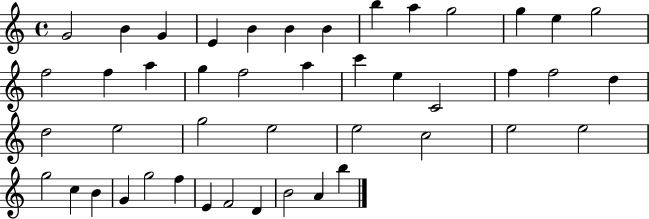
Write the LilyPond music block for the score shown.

{
  \clef treble
  \time 4/4
  \defaultTimeSignature
  \key c \major
  g'2 b'4 g'4 | e'4 b'4 b'4 b'4 | b''4 a''4 g''2 | g''4 e''4 g''2 | \break f''2 f''4 a''4 | g''4 f''2 a''4 | c'''4 e''4 c'2 | f''4 f''2 d''4 | \break d''2 e''2 | g''2 e''2 | e''2 c''2 | e''2 e''2 | \break g''2 c''4 b'4 | g'4 g''2 f''4 | e'4 f'2 d'4 | b'2 a'4 b''4 | \break \bar "|."
}